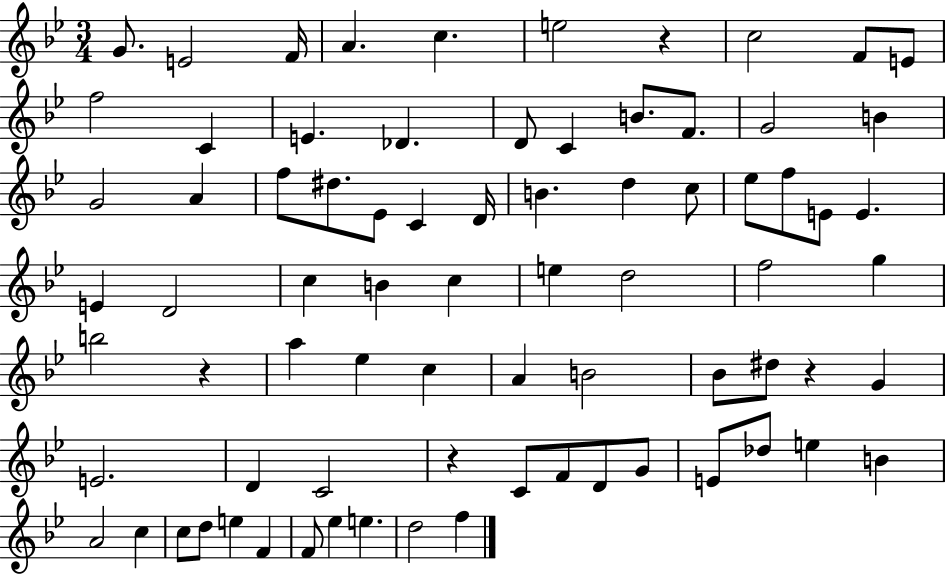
X:1
T:
M:3/4
L:1/8
K:Bb
G3/2 =E4 F/2 | A3 c3 | =e4 z2 | c4 F =E |
f4 C2 | =E3 _D3 | D C2 =B3/2 F3/2 | G4 =B2 |
G4 A2 | f ^d3/2 E C2 =D/2 | =B3 d2 c | e f =E =E3 |
=E2 D4 | c2 =B2 c2 | =e2 d4 | f4 g2 |
=b4 z2 | a2 e2 c2 | A2 =B4 | B ^d z2 G2 |
=E6 | D2 C4 | z2 C F D G | =E _d =e2 =B2 |
A4 c2 | c d =e2 F2 | F e2 =e3 | d4 f2 |]